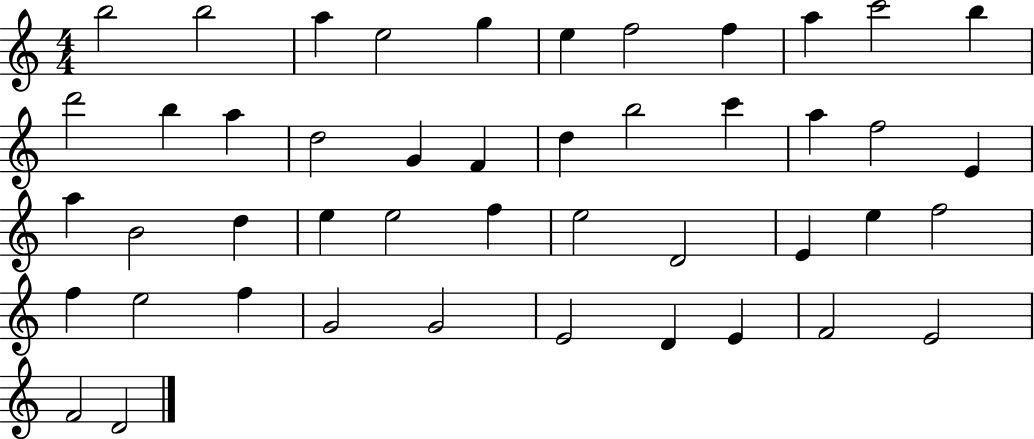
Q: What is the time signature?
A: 4/4